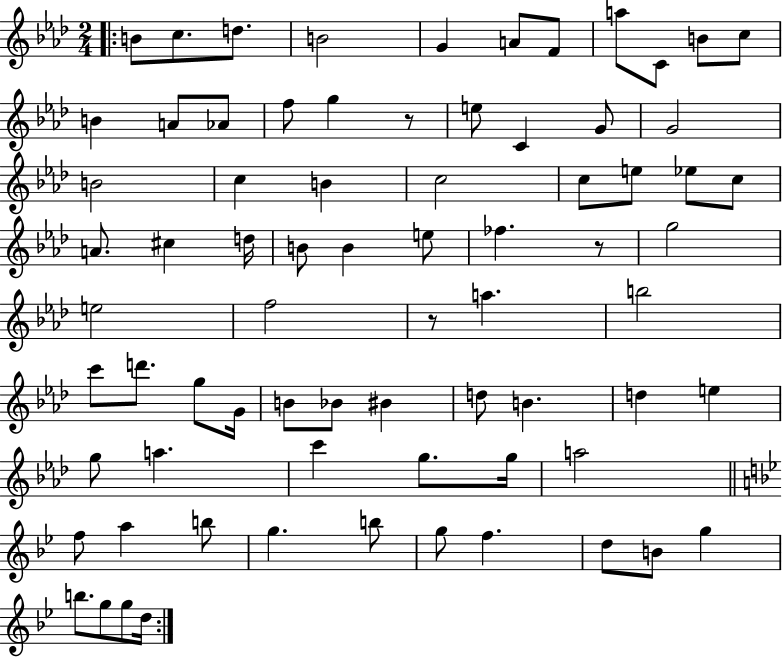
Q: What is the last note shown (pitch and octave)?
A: D5